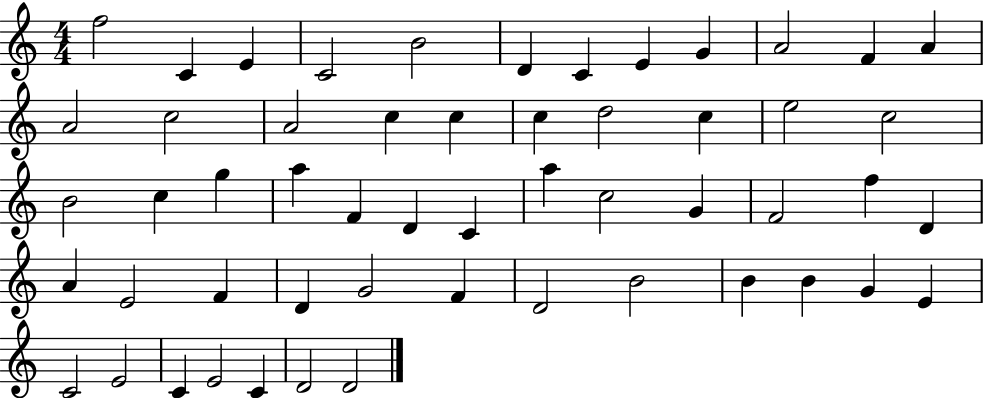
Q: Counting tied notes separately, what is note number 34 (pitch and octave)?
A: F5